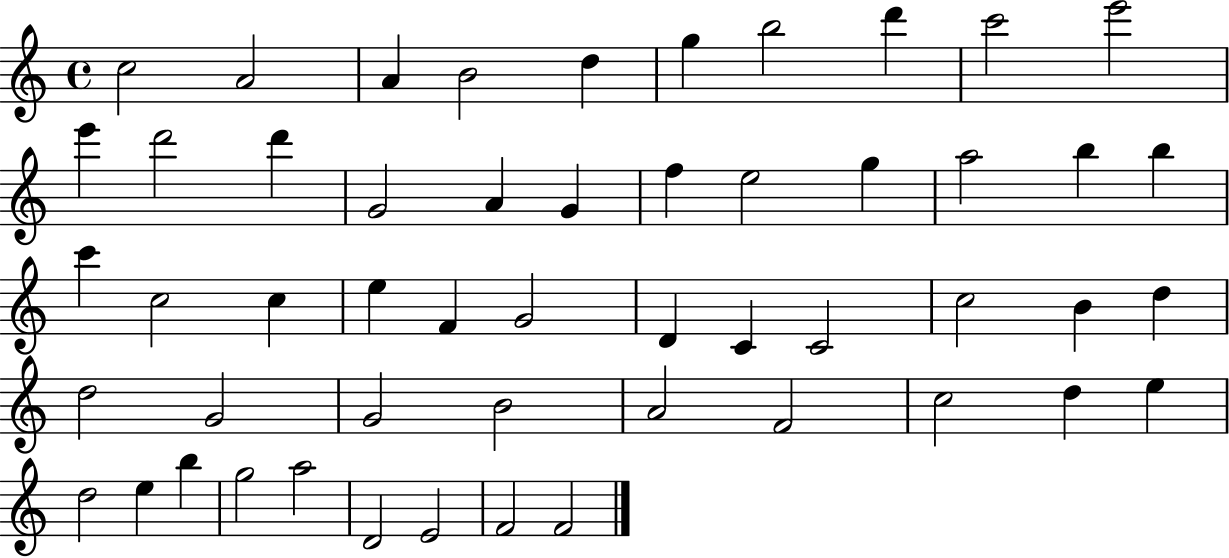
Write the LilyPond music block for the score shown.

{
  \clef treble
  \time 4/4
  \defaultTimeSignature
  \key c \major
  c''2 a'2 | a'4 b'2 d''4 | g''4 b''2 d'''4 | c'''2 e'''2 | \break e'''4 d'''2 d'''4 | g'2 a'4 g'4 | f''4 e''2 g''4 | a''2 b''4 b''4 | \break c'''4 c''2 c''4 | e''4 f'4 g'2 | d'4 c'4 c'2 | c''2 b'4 d''4 | \break d''2 g'2 | g'2 b'2 | a'2 f'2 | c''2 d''4 e''4 | \break d''2 e''4 b''4 | g''2 a''2 | d'2 e'2 | f'2 f'2 | \break \bar "|."
}